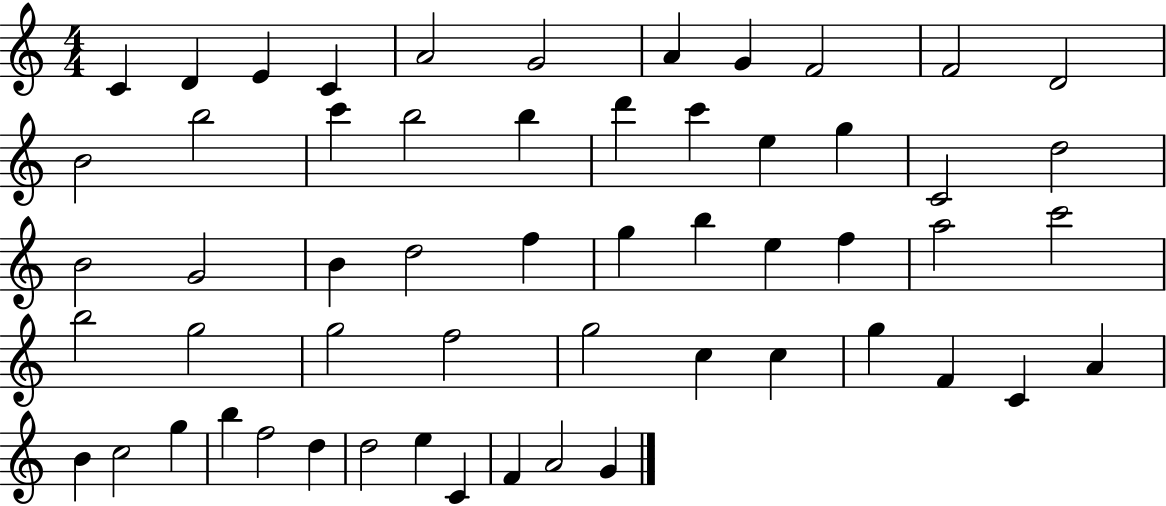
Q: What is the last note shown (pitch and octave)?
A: G4